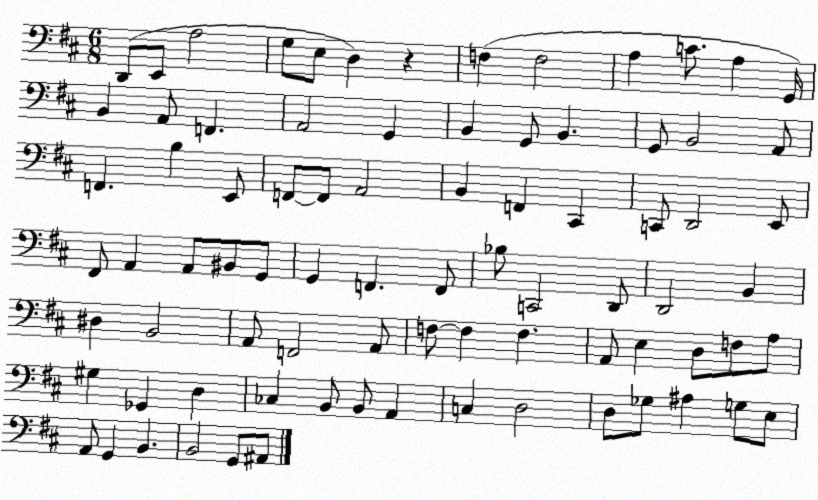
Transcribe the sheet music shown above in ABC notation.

X:1
T:
M:6/8
L:1/8
K:D clef=bass
(D,, E,, A,4 | G, E, D,2) z2 | (=F,2 =F,4 | A,2 =C3/2 A,2 G,,/2) |
B,,2 A,, =F,,3 | A,,4 G,,2 | B,,2 G,, B,,3 | G,, B,,4 A,, |
=F,,3 B,2 E,, | =F,,- =F,, A,,4 | B,,2 =F,,2 C,,2 | =C,, D,,4 E,, |
F,, A,,2 A,, ^B,, G,, | G,,2 =F,,3 =F,, | _B, =C,,4 D,, | D,,4 B,,2 |
^D,2 B,,4 | A,, =F,,4 A,, | =F,- =F,2 =F,3 | A,, E,2 D, =F, A, |
^G,2 _G,,2 D,2 | _C,2 B,, B,, A,,2 | =C,2 D,4 | D, _G, ^A,2 =G, E, |
A,, G,,2 B,,3 | B,,4 G,, ^A,, |]